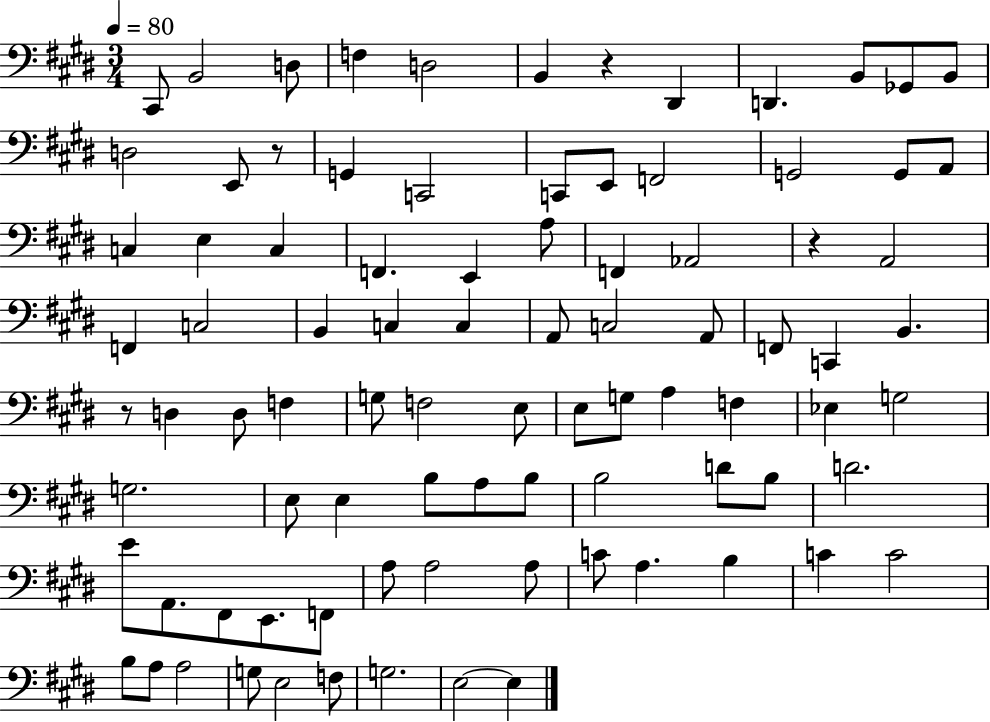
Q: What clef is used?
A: bass